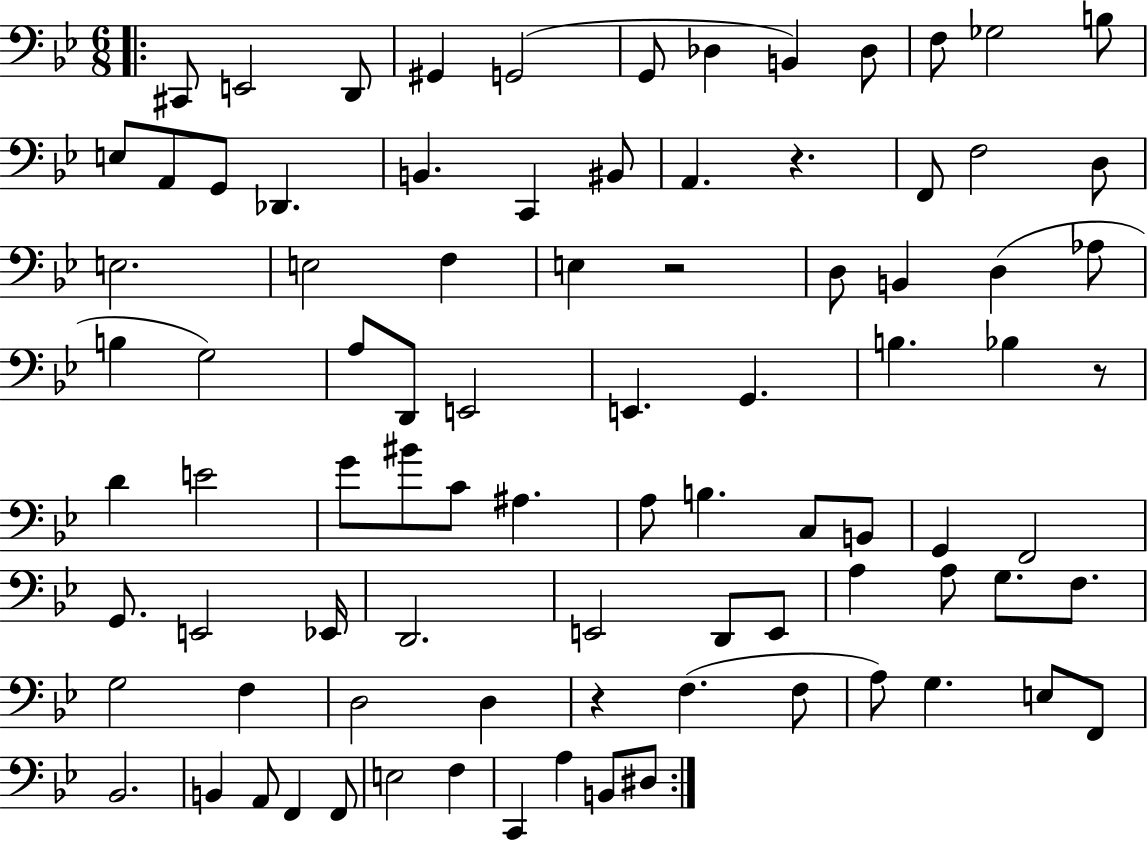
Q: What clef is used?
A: bass